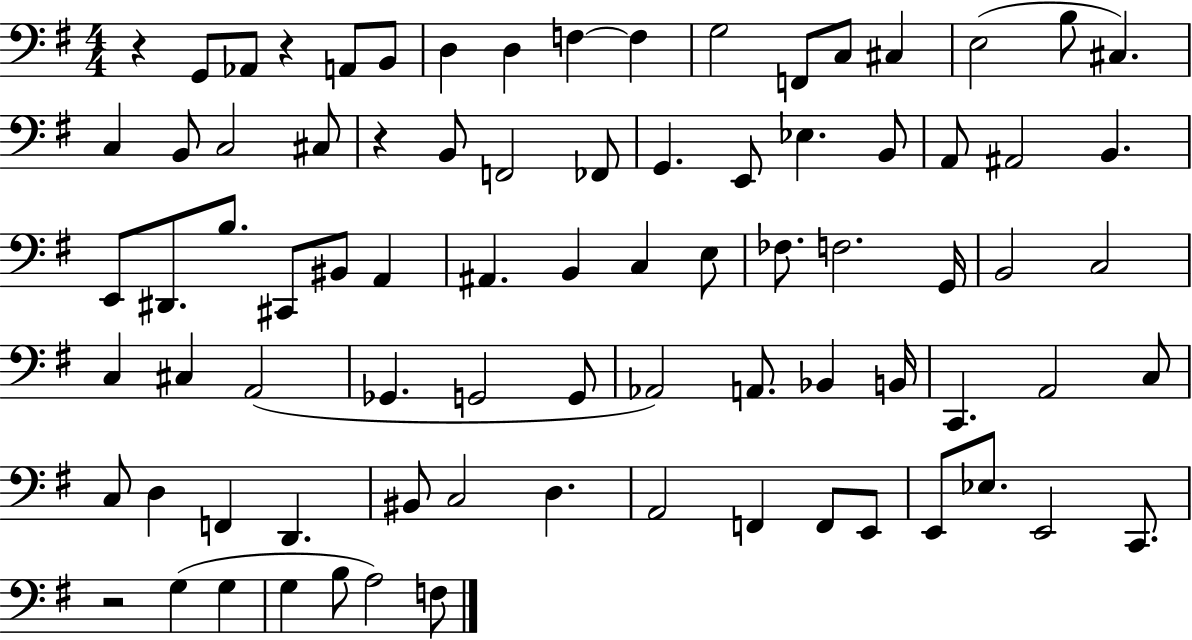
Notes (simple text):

R/q G2/e Ab2/e R/q A2/e B2/e D3/q D3/q F3/q F3/q G3/h F2/e C3/e C#3/q E3/h B3/e C#3/q. C3/q B2/e C3/h C#3/e R/q B2/e F2/h Fb2/e G2/q. E2/e Eb3/q. B2/e A2/e A#2/h B2/q. E2/e D#2/e. B3/e. C#2/e B#2/e A2/q A#2/q. B2/q C3/q E3/e Fb3/e. F3/h. G2/s B2/h C3/h C3/q C#3/q A2/h Gb2/q. G2/h G2/e Ab2/h A2/e. Bb2/q B2/s C2/q. A2/h C3/e C3/e D3/q F2/q D2/q. B#2/e C3/h D3/q. A2/h F2/q F2/e E2/e E2/e Eb3/e. E2/h C2/e. R/h G3/q G3/q G3/q B3/e A3/h F3/e